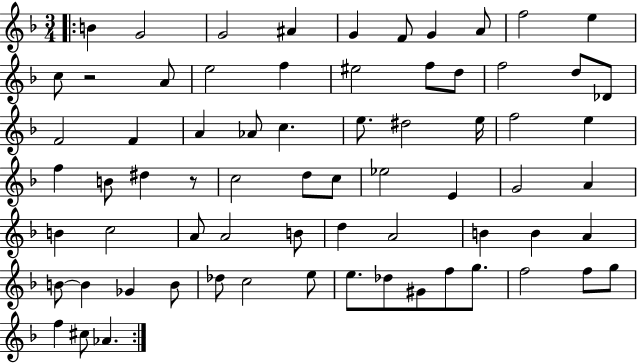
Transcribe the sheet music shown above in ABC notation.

X:1
T:
M:3/4
L:1/8
K:F
|: =B2 G4 | G4 ^A2 | G2 F G2 A | f4 e2 |
c z4 A | e4 f2 | ^e4 f d | f4 d _D |
F4 F2 | A2 _A c3 | e3/2 ^d4 e/2 | f4 e2 |
f2 =B ^d2 z | c4 d c | _e4 =E2 | G4 A2 |
=B2 c4 | A A4 =B | d2 A4 | =B2 =B2 A2 |
=B- =B2 _G2 =B | _d c4 e | e3/2 _d ^G f =g3/2 | f4 f g |
f2 ^c _A3 :|